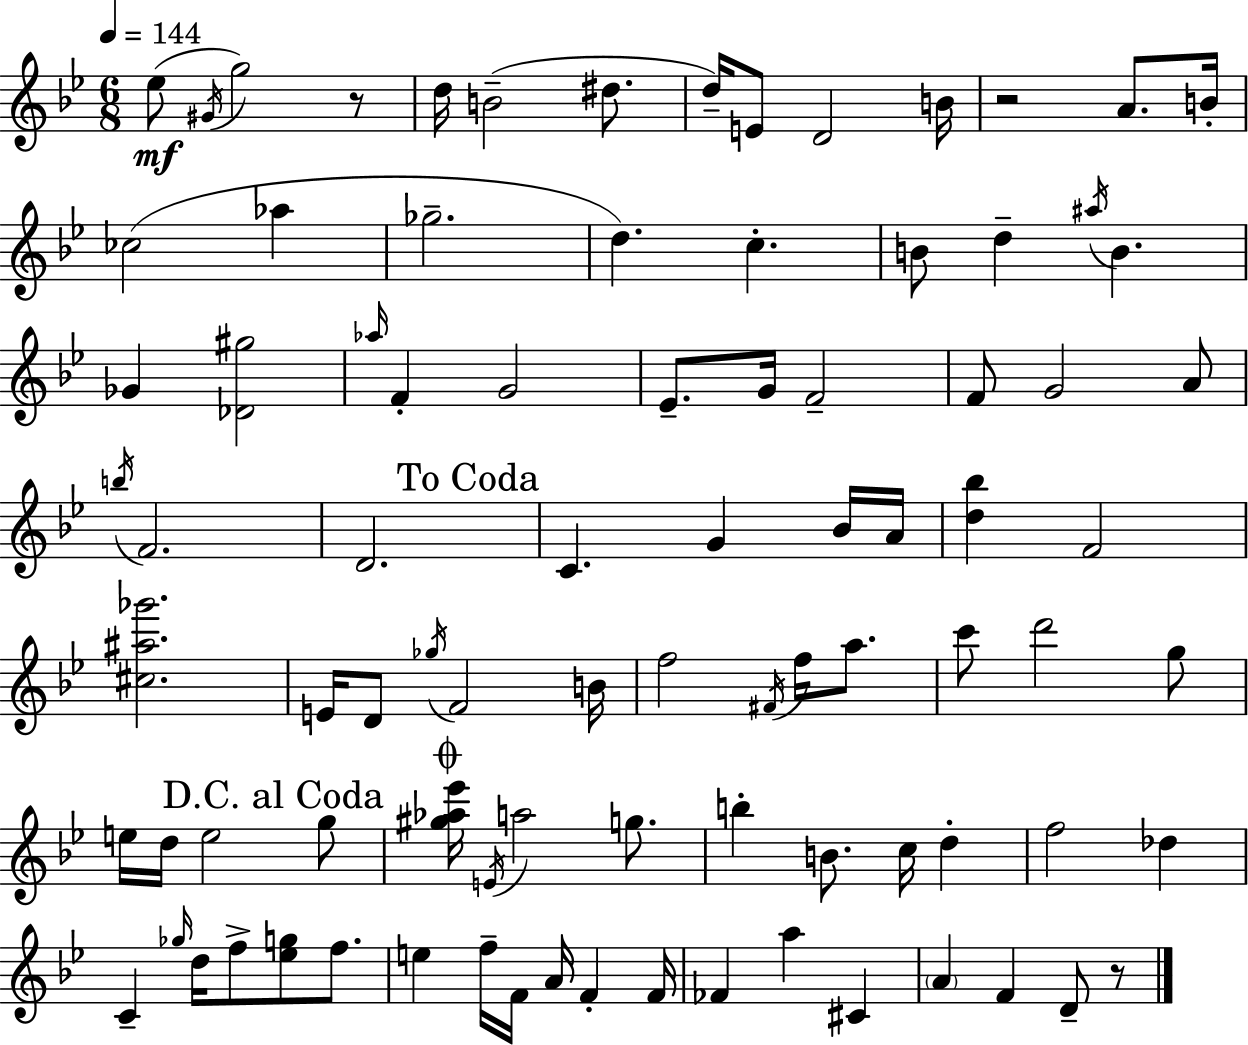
X:1
T:
M:6/8
L:1/8
Q:1/4=144
K:Gm
(!mf!e {/^G/2} =g4) z | d/2 (!tenuto!=B4 ^d3/2 | !tenuto!d/2) =E D4 =B/2 | z4 A3/2 .=B/2 |
(_c4 _a2 | !tenuto!_g6 | d3) .c3 | =B !tenuto!d2 {/^a/2} =B3 |
_G2 [_D^g]4 | {_a/2} .F2 G4 | !tenuto!E3/2 G/2 !tenuto!F4 | F G4 A |
{/=b/2} F6 | D6 "^To Coda"| C3 G2 B/2 A/2 | [db]2 F4 |
[^c^a_g']6 | =E/2 D {/_g/2} F4 =B/2 | f4 {/^F/2} =f/2 a3/2 | c' d'4 g |
=e/2 d/2 =e4 g "^D.C. al Coda"| !coda![^g_ae']/2 {/=E/2} =a4 =g3/2 | .=b2 =B3/2 c/2 .d2 | f4 _d2 |
!tenuto!C2 {_g/2} d/2 !accent!f [e=g] f3/2 | =e2 !tenuto!f/2 F/2 A/2 .F2 F/2 | _F2 a2 ^C2 | A2 F2 !tenuto!D z |]